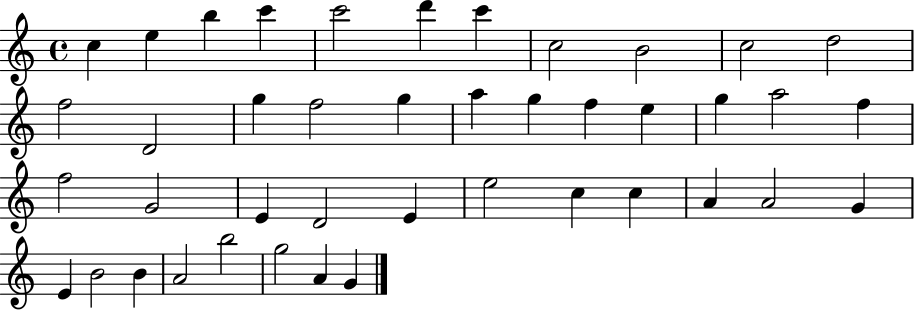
X:1
T:
M:C
L:1/8
K:C
c2 e2 b2 c'2 | c'4 d'2 c'2 | c4 B4 | c4 d4 |
f4 D4 | g2 f4 g2 | a2 g2 f2 e2 | g2 a4 f2 |
f4 G4 | E2 D4 E2 | e4 c2 c2 | A2 A4 G2 |
E2 B4 B2 | A4 b4 | g4 A2 G2 |]